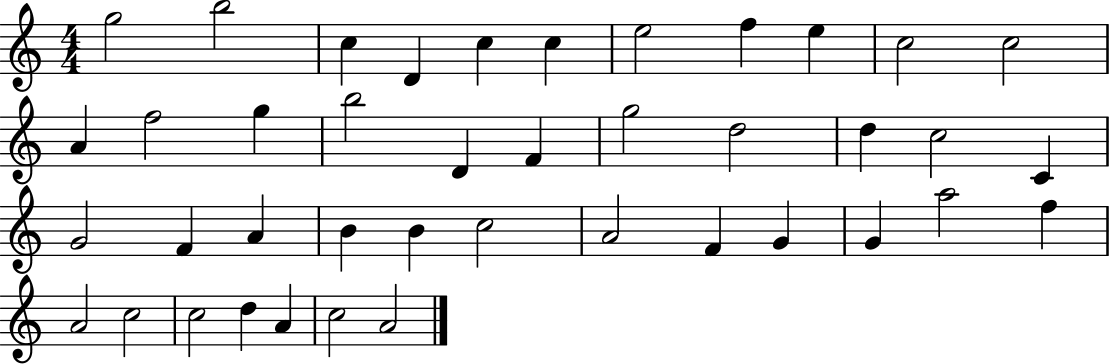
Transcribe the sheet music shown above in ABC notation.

X:1
T:
M:4/4
L:1/8
K:C
g4 b4 | c2 D2 c2 c2 | e4 f2 e2 | c4 c4 |
A2 f4 g2 | b4 D2 F2 | g4 d4 | d2 c4 C2 |
G4 F2 A2 | B2 B2 c4 | A4 F2 G2 | G2 a4 f2 |
A4 c4 | c4 d2 A2 | c4 A4 |]